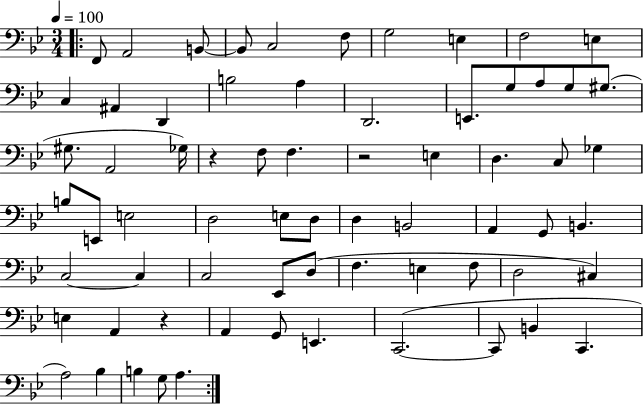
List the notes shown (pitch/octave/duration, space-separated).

F2/e A2/h B2/e B2/e C3/h F3/e G3/h E3/q F3/h E3/q C3/q A#2/q D2/q B3/h A3/q D2/h. E2/e. G3/e A3/e G3/e G#3/e. G#3/e. A2/h Gb3/s R/q F3/e F3/q. R/h E3/q D3/q. C3/e Gb3/q B3/e E2/e E3/h D3/h E3/e D3/e D3/q B2/h A2/q G2/e B2/q. C3/h C3/q C3/h Eb2/e D3/e F3/q. E3/q F3/e D3/h C#3/q E3/q A2/q R/q A2/q G2/e E2/q. C2/h. C2/e B2/q C2/q. A3/h Bb3/q B3/q G3/e A3/q.